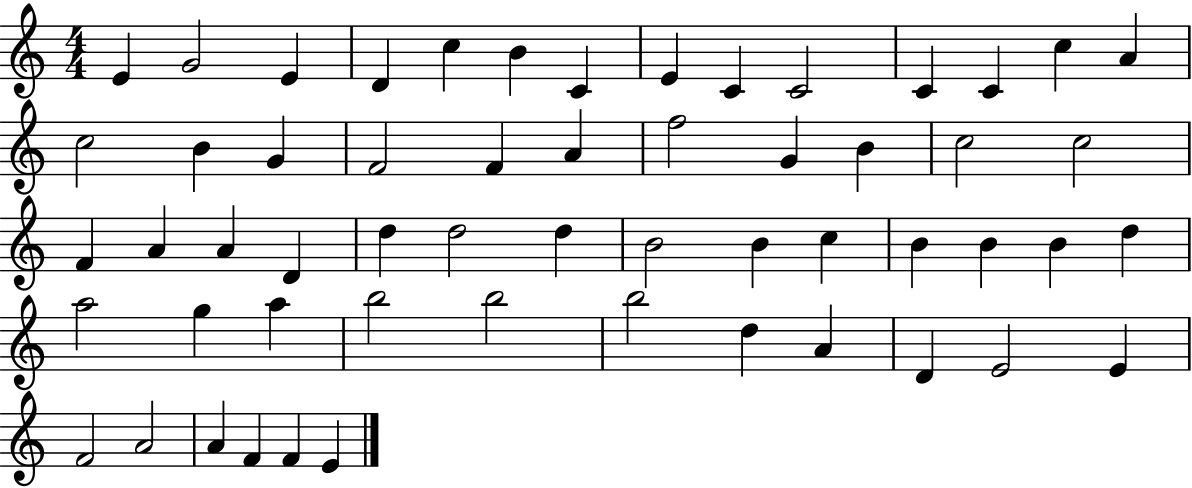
X:1
T:
M:4/4
L:1/8
K:C
E2 G4 E2 | D2 c2 B2 C2 | E2 C2 C4 | C2 C2 c2 A2 |
c4 B2 G2 | F4 F2 A2 | f4 G2 B2 | c4 c4 |
F2 A2 A2 D2 | d2 d4 d2 | B4 B2 c2 | B2 B2 B2 d2 |
a4 g2 a2 | b4 b4 | b4 d2 A2 | D2 E4 E2 |
F4 A4 | A2 F2 F2 E2 |]